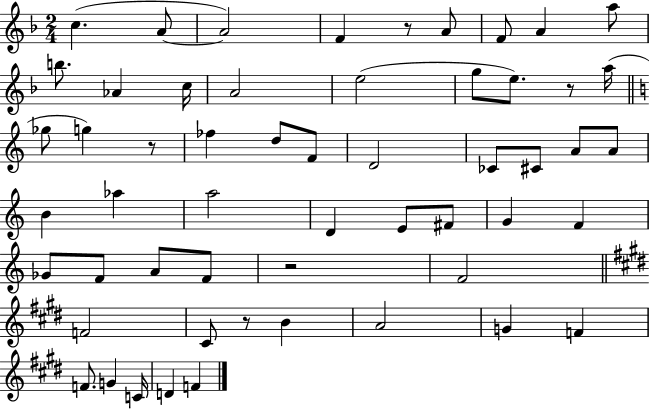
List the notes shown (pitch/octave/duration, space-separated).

C5/q. A4/e A4/h F4/q R/e A4/e F4/e A4/q A5/e B5/e. Ab4/q C5/s A4/h E5/h G5/e E5/e. R/e A5/s Gb5/e G5/q R/e Fb5/q D5/e F4/e D4/h Cb4/e C#4/e A4/e A4/e B4/q Ab5/q A5/h D4/q E4/e F#4/e G4/q F4/q Gb4/e F4/e A4/e F4/e R/h F4/h F4/h C#4/e R/e B4/q A4/h G4/q F4/q F4/e. G4/q C4/s D4/q F4/q